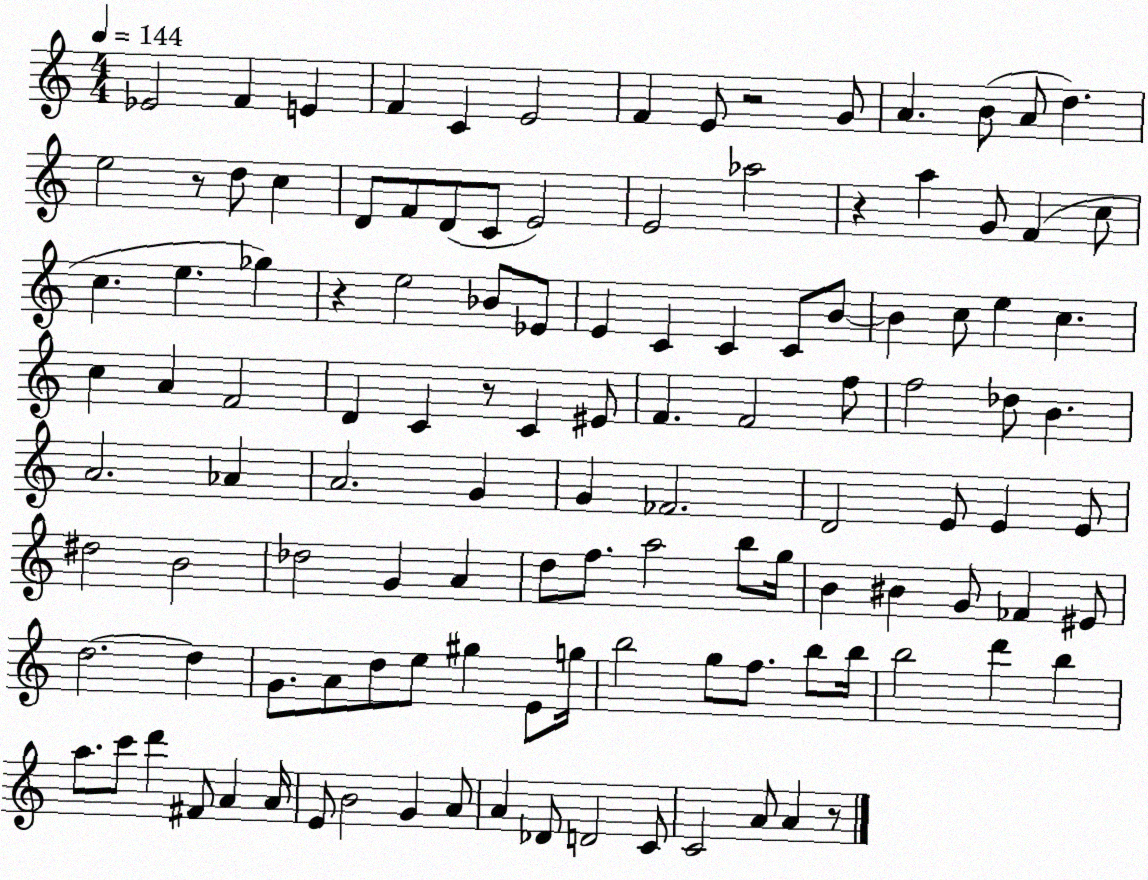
X:1
T:
M:4/4
L:1/8
Q:1/4=144
K:C
_E4 F2 =E2 | F2 C2 E4 | F2 E z4 G | A3 (B A d3) |
e4 z d c2 | D F (D C E4) | E4 _a4 | z2 a2 G (F2 c |
c3 e3 _g2) | z2 e4 _B _E | E2 C2 C2 C B- | B2 c e2 c3 |
c2 A2 F4 | D2 C2 z C2 ^E | F3 F4 f | f4 _d B3 |
A6 _A2 | A6 G2 | G2 _F6 | D4 E E2 E |
^d4 B4 | _d4 G2 A2 | d f3/2 a4 b g/2 | B2 ^B2 G _F2 ^E |
d6- d2 | G3/2 A d e ^g2 E =g/2 | b4 g f3/2 b b/2 | b4 d'2 b2 |
a3/2 c' d'2 ^F A2 A/2 | E B4 G2 A | A2 _D =D4 C | C4 A A2 z |]